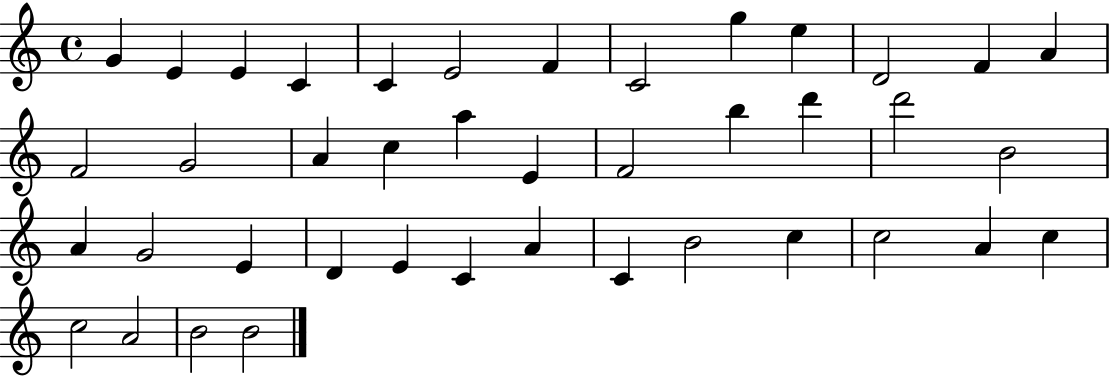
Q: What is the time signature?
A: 4/4